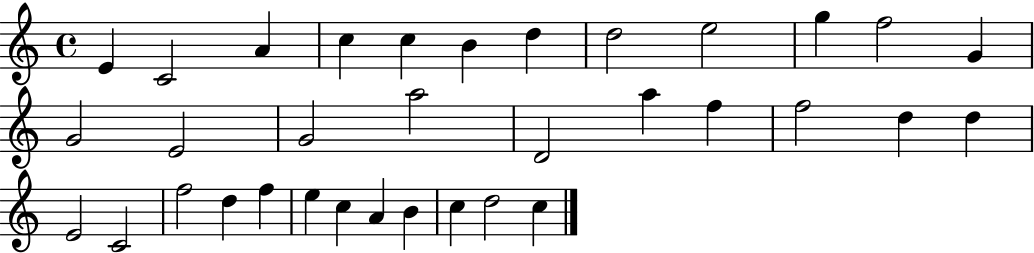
E4/q C4/h A4/q C5/q C5/q B4/q D5/q D5/h E5/h G5/q F5/h G4/q G4/h E4/h G4/h A5/h D4/h A5/q F5/q F5/h D5/q D5/q E4/h C4/h F5/h D5/q F5/q E5/q C5/q A4/q B4/q C5/q D5/h C5/q